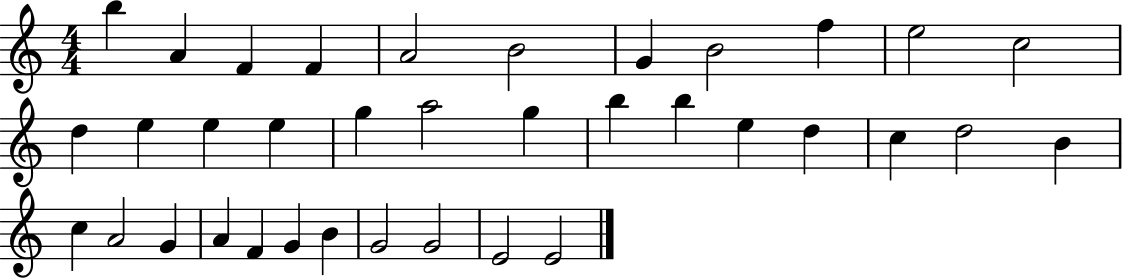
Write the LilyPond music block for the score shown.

{
  \clef treble
  \numericTimeSignature
  \time 4/4
  \key c \major
  b''4 a'4 f'4 f'4 | a'2 b'2 | g'4 b'2 f''4 | e''2 c''2 | \break d''4 e''4 e''4 e''4 | g''4 a''2 g''4 | b''4 b''4 e''4 d''4 | c''4 d''2 b'4 | \break c''4 a'2 g'4 | a'4 f'4 g'4 b'4 | g'2 g'2 | e'2 e'2 | \break \bar "|."
}